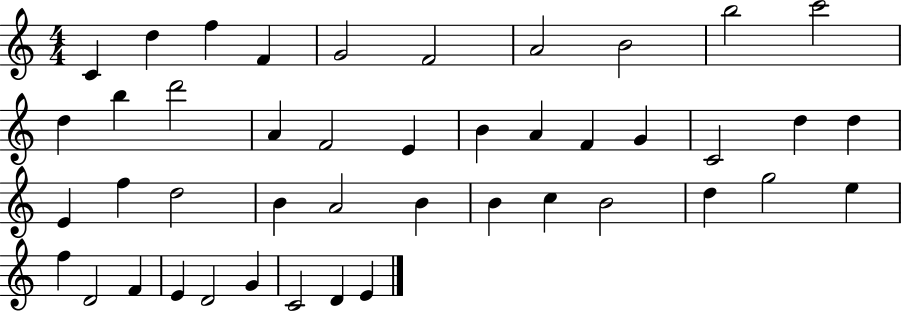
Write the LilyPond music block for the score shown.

{
  \clef treble
  \numericTimeSignature
  \time 4/4
  \key c \major
  c'4 d''4 f''4 f'4 | g'2 f'2 | a'2 b'2 | b''2 c'''2 | \break d''4 b''4 d'''2 | a'4 f'2 e'4 | b'4 a'4 f'4 g'4 | c'2 d''4 d''4 | \break e'4 f''4 d''2 | b'4 a'2 b'4 | b'4 c''4 b'2 | d''4 g''2 e''4 | \break f''4 d'2 f'4 | e'4 d'2 g'4 | c'2 d'4 e'4 | \bar "|."
}